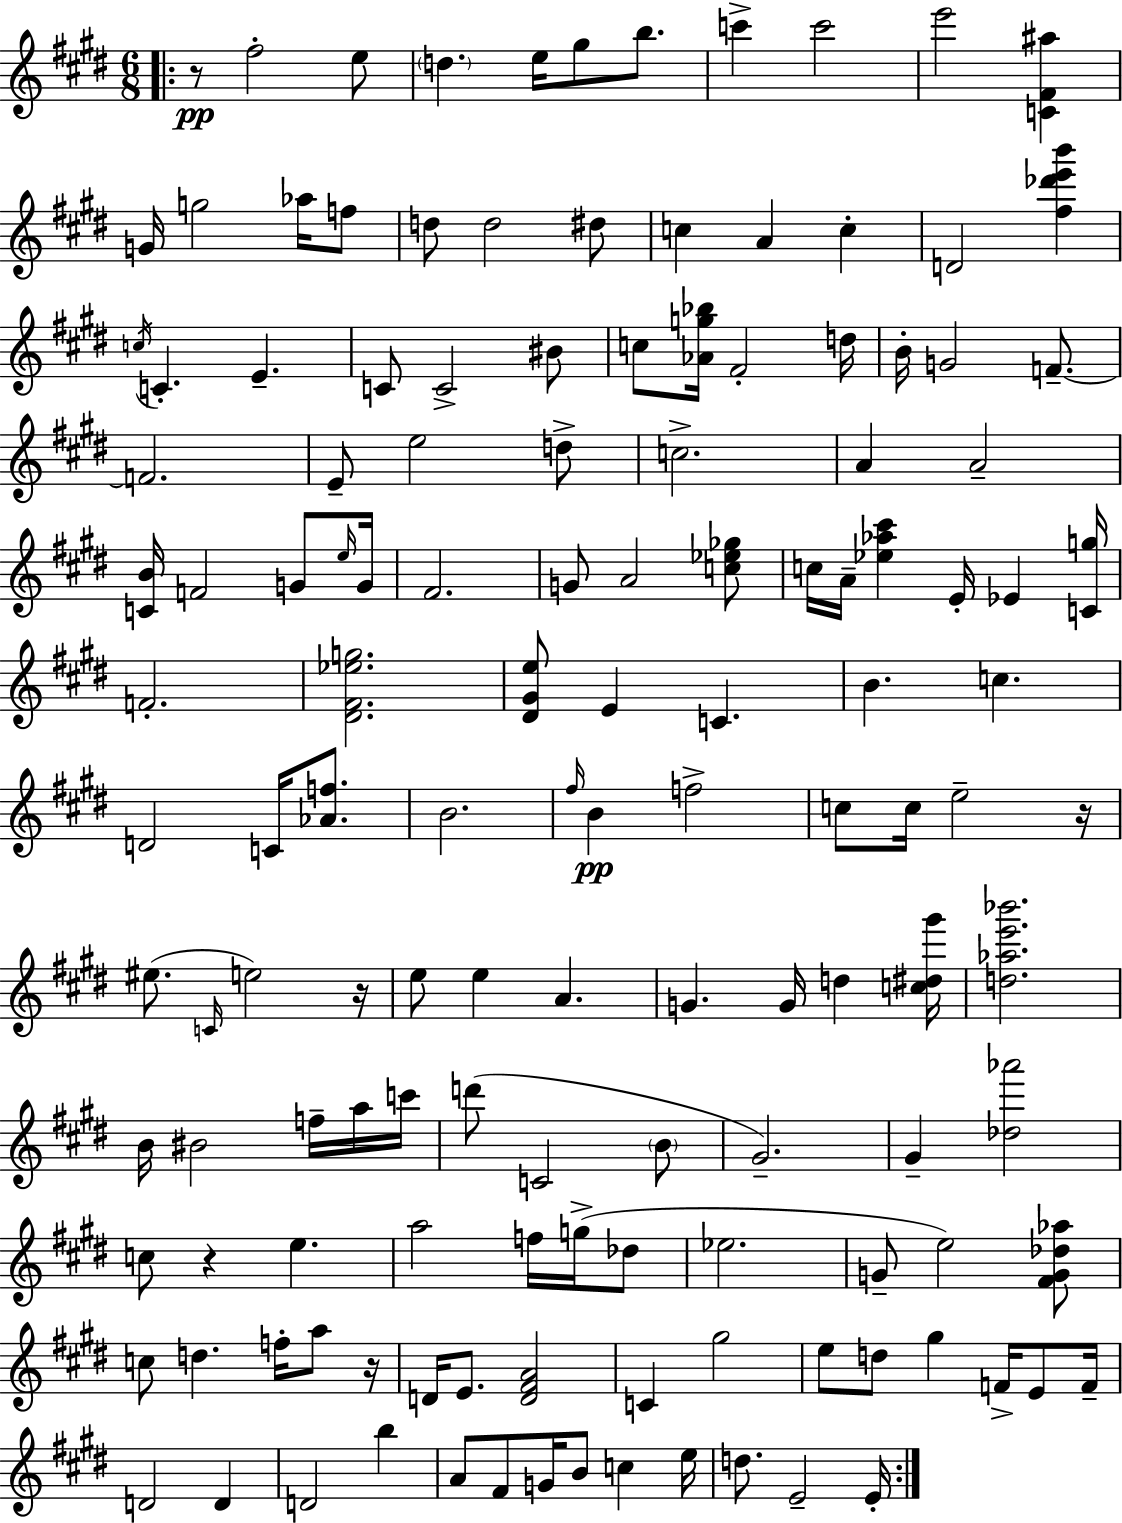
R/e F#5/h E5/e D5/q. E5/s G#5/e B5/e. C6/q C6/h E6/h [C4,F#4,A#5]/q G4/s G5/h Ab5/s F5/e D5/e D5/h D#5/e C5/q A4/q C5/q D4/h [F#5,Db6,E6,B6]/q {C5/s} C4/q. E4/q. C4/e C4/h B#4/e C5/e [Ab4,G5,Bb5]/s F#4/h D5/s B4/s G4/h F4/e. F4/h. E4/e E5/h D5/e C5/h. A4/q A4/h [C4,B4]/s F4/h G4/e {E5/s} G4/s F#4/h. G4/e A4/h [C5,Eb5,Gb5]/e C5/s A4/s [Eb5,Ab5,C#6]/q E4/s Eb4/q [C4,G5]/s F4/h. [D#4,F#4,Eb5,G5]/h. [D#4,G#4,E5]/e E4/q C4/q. B4/q. C5/q. D4/h C4/s [Ab4,F5]/e. B4/h. {F#5/s} B4/q F5/h C5/e C5/s E5/h R/s E#5/e. {C4/s} E5/h R/s E5/e E5/q A4/q. G4/q. G4/s D5/q [C5,D#5,G#6]/s [D5,Ab5,E6,Bb6]/h. B4/s B#4/h F5/s A5/s C6/s D6/e C4/h B4/e G#4/h. G#4/q [Db5,Ab6]/h C5/e R/q E5/q. A5/h F5/s G5/s Db5/e Eb5/h. G4/e E5/h [F#4,G4,Db5,Ab5]/e C5/e D5/q. F5/s A5/e R/s D4/s E4/e. [D4,F#4,A4]/h C4/q G#5/h E5/e D5/e G#5/q F4/s E4/e F4/s D4/h D4/q D4/h B5/q A4/e F#4/e G4/s B4/e C5/q E5/s D5/e. E4/h E4/s